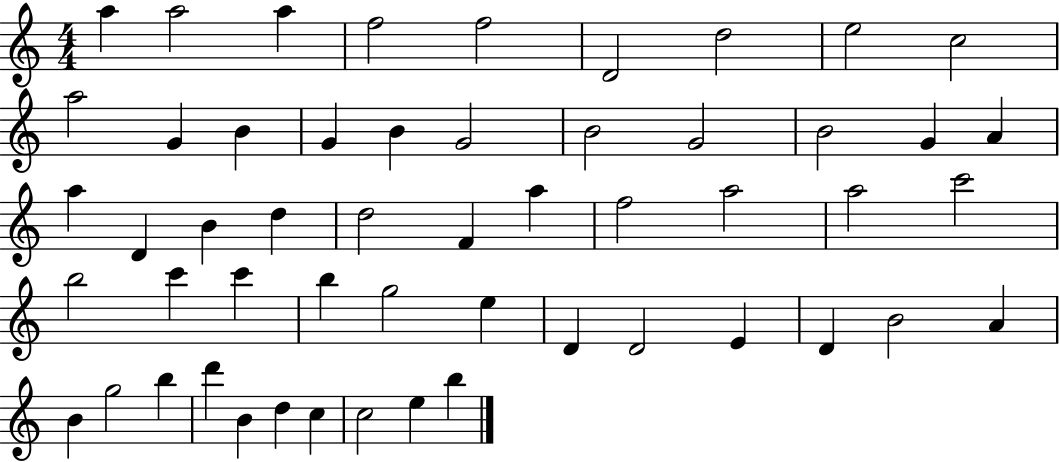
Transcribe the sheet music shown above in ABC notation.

X:1
T:
M:4/4
L:1/8
K:C
a2 a4 a2 | f4 f4 | D4 d4 | e4 c4 |
a4 G2 B2 | G2 B2 G4 | B4 G4 | B4 G2 A2 |
a2 D2 B2 d2 | d4 F2 a2 | f4 a4 | a4 c'4 |
b4 c'2 c'2 | b2 g4 e2 | D2 D4 E2 | D2 B4 A2 |
B2 g4 b2 | d'2 B2 d2 c2 | c4 e2 b2 |]